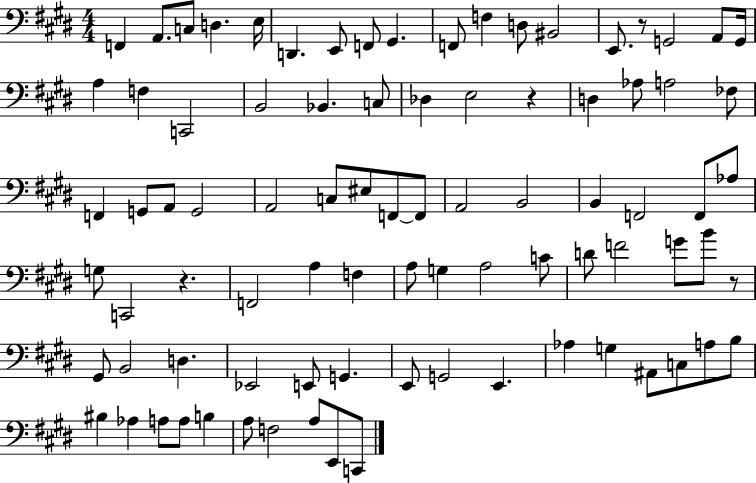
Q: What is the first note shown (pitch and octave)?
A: F2